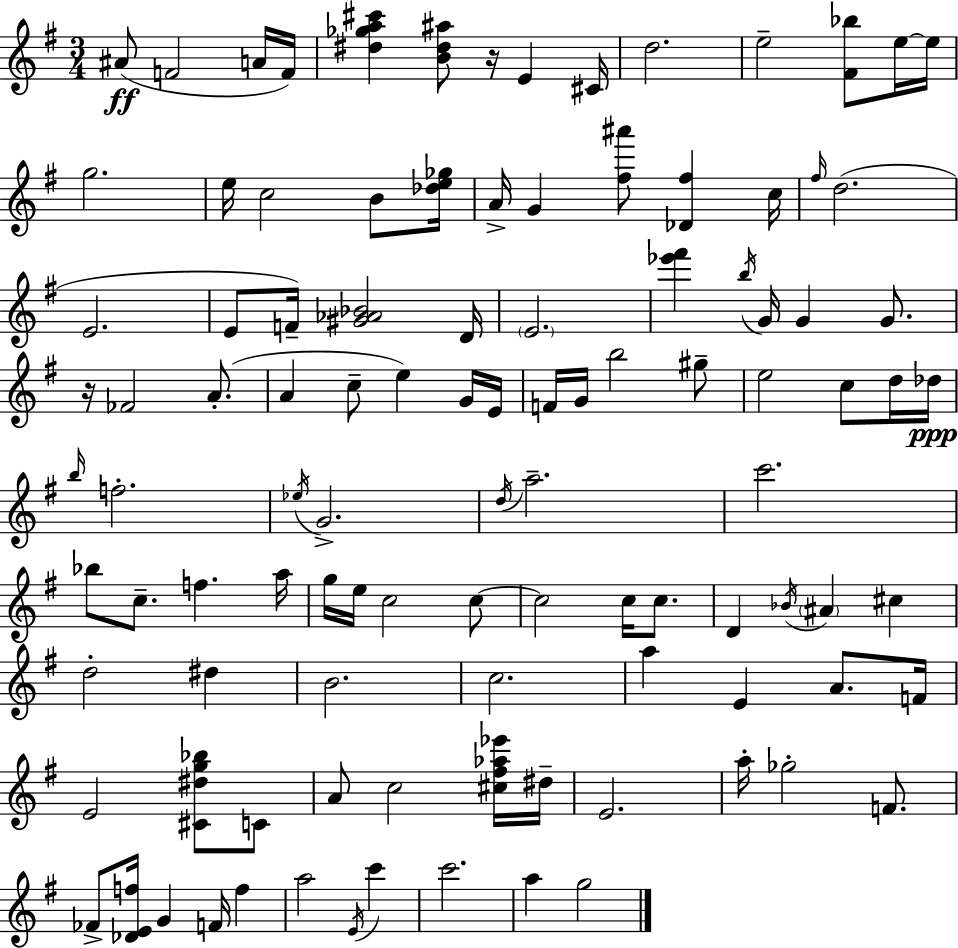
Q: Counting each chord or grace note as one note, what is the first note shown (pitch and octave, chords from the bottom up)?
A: A#4